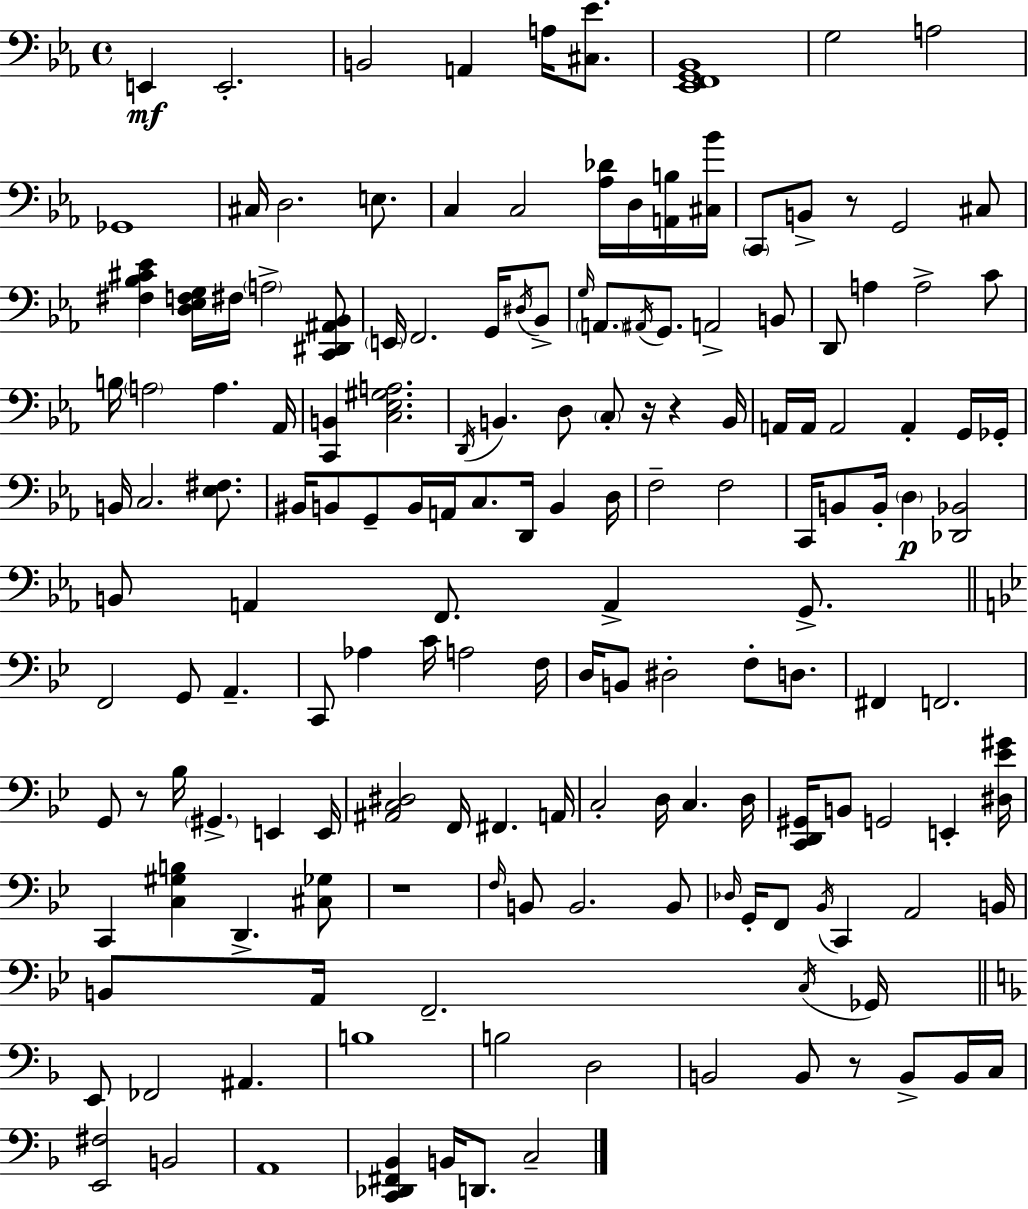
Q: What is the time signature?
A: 4/4